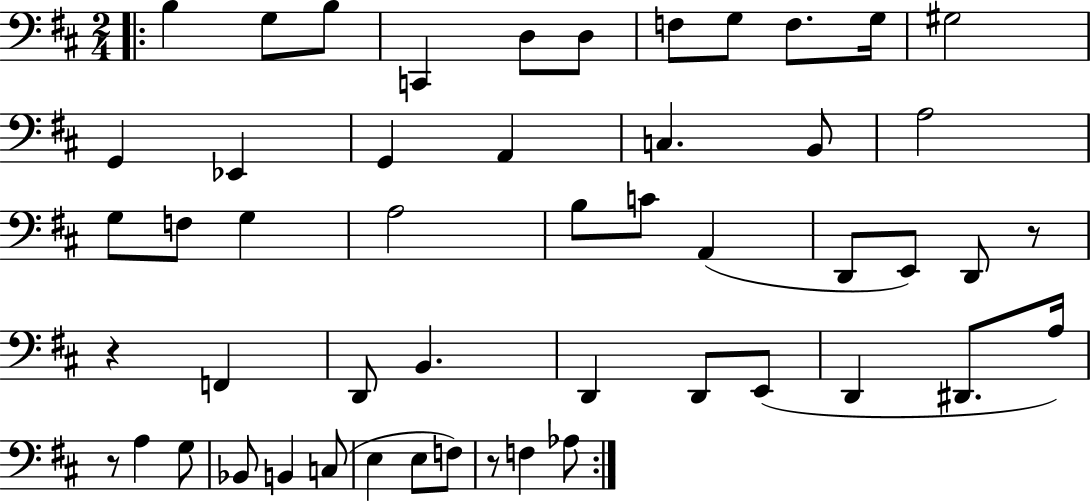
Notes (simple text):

B3/q G3/e B3/e C2/q D3/e D3/e F3/e G3/e F3/e. G3/s G#3/h G2/q Eb2/q G2/q A2/q C3/q. B2/e A3/h G3/e F3/e G3/q A3/h B3/e C4/e A2/q D2/e E2/e D2/e R/e R/q F2/q D2/e B2/q. D2/q D2/e E2/e D2/q D#2/e. A3/s R/e A3/q G3/e Bb2/e B2/q C3/e E3/q E3/e F3/e R/e F3/q Ab3/e